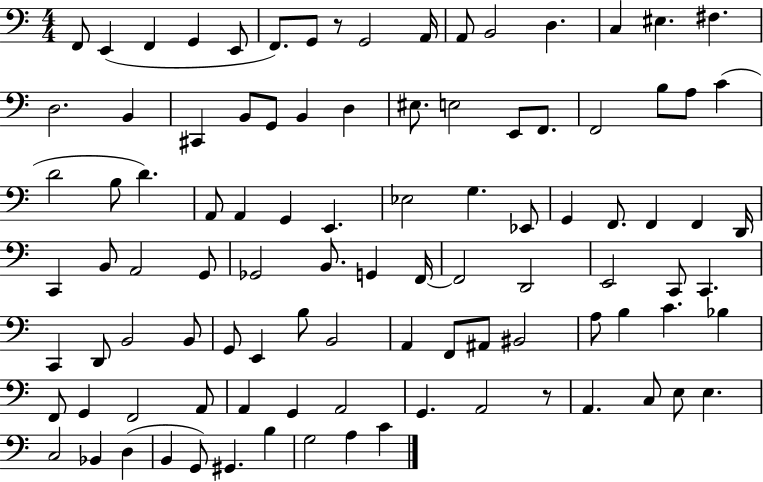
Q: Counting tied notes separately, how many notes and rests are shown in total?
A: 99